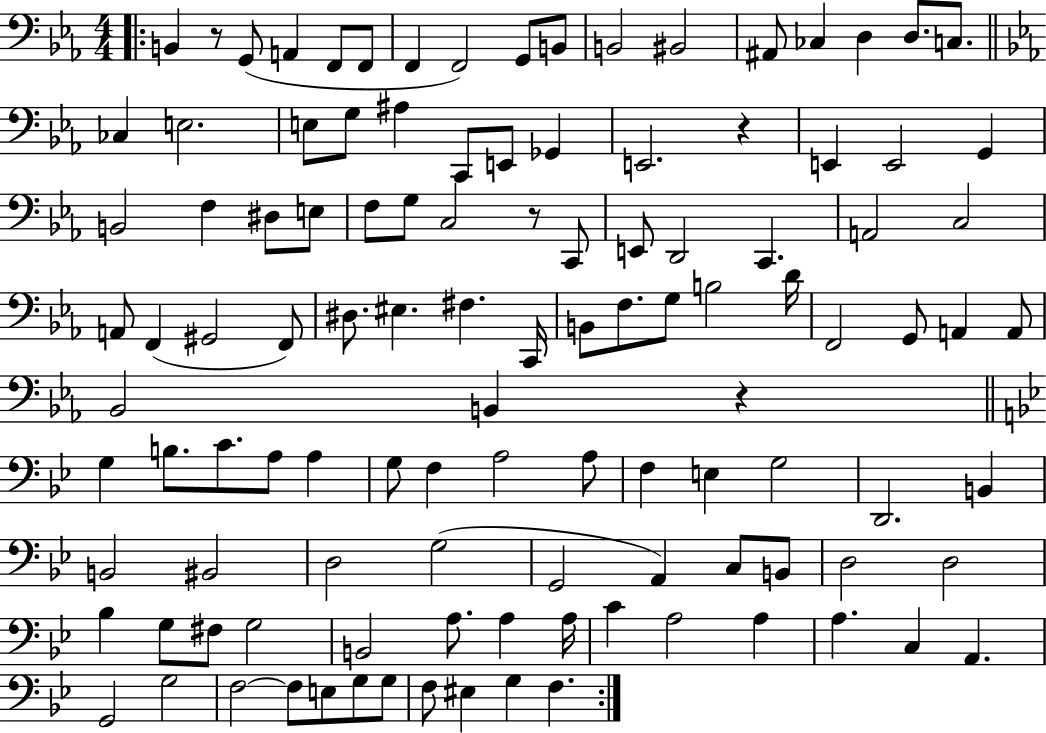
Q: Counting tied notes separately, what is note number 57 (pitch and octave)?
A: A2